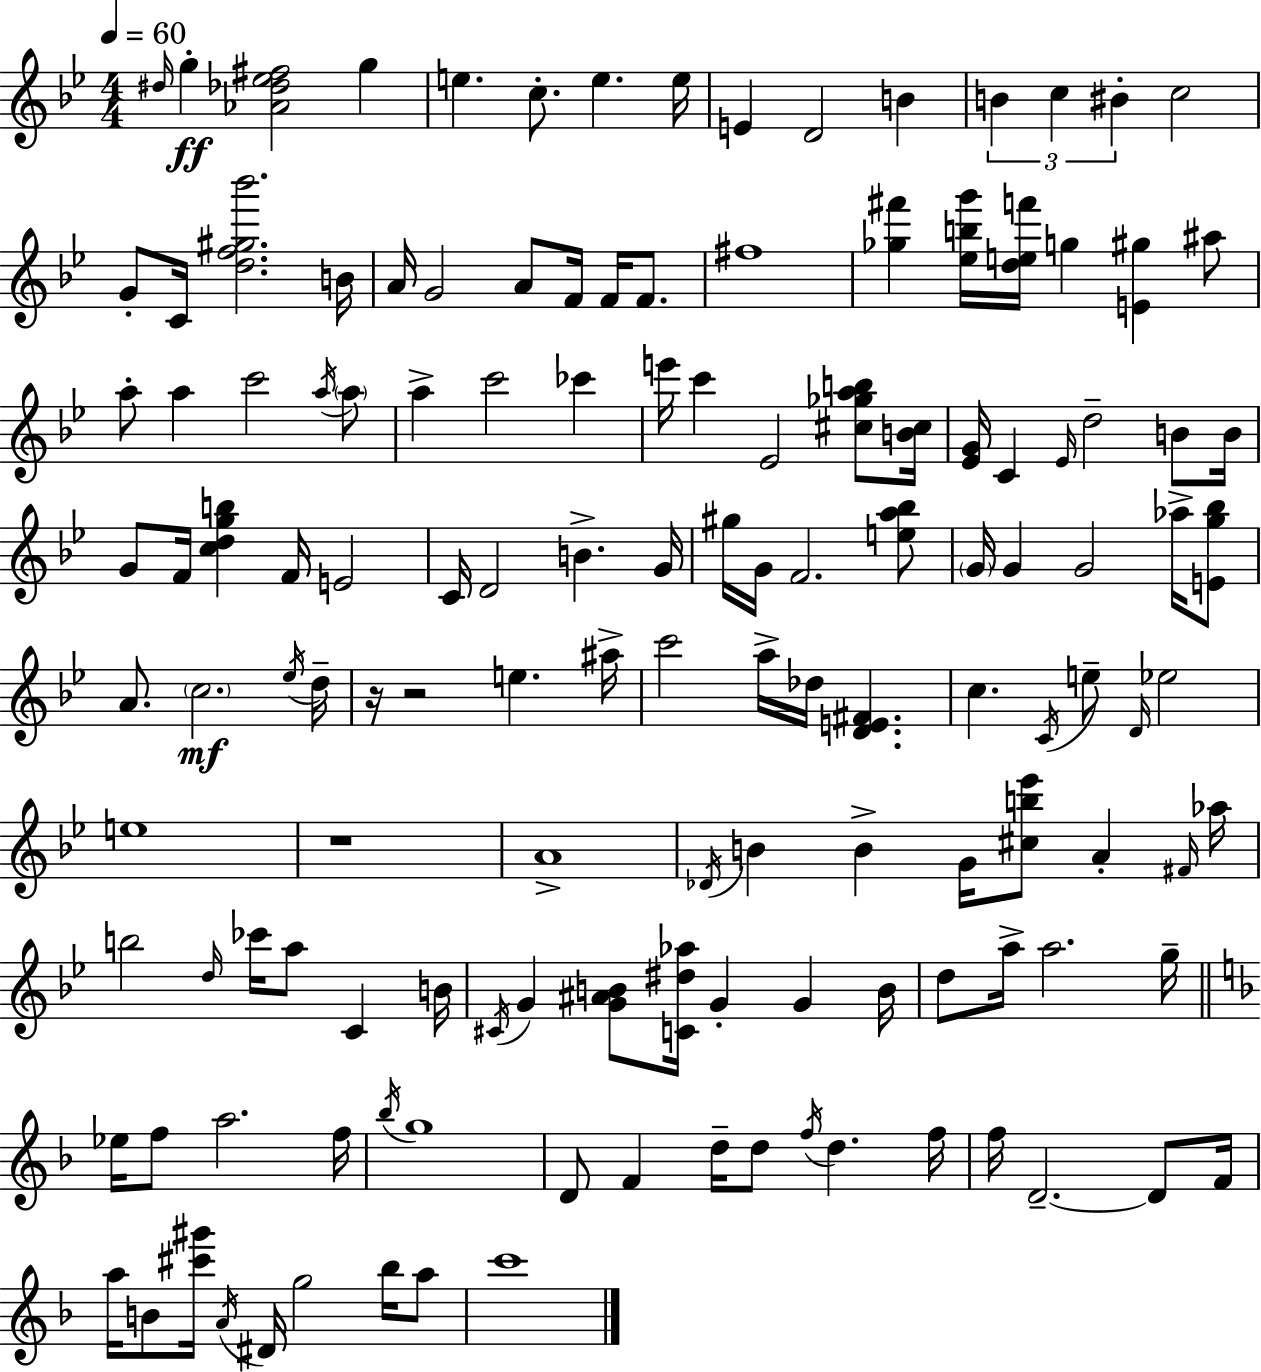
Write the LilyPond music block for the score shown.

{
  \clef treble
  \numericTimeSignature
  \time 4/4
  \key bes \major
  \tempo 4 = 60
  \grace { dis''16 }\ff g''4-. <aes' des'' ees'' fis''>2 g''4 | e''4. c''8.-. e''4. e''16 | e'4 d'2 b'4 | \tuplet 3/2 { b'4 c''4 bis'4-. } c''2 | \break g'8-. c'16 <d'' f'' gis'' bes'''>2. b'16 | a'16 g'2 a'8 f'16 f'16 f'8. | fis''1 | <ges'' fis'''>4 <ees'' b'' g'''>16 <d'' e'' f'''>16 g''4 <e' gis''>4 ais''8 | \break a''8-. a''4 c'''2 \acciaccatura { a''16 } \parenthesize a''8 | a''4-> c'''2 ces'''4 | e'''16 c'''4 ees'2 <cis'' ges'' a'' b''>8 <b' cis''>16 | <ees' g'>16 c'4 \grace { ees'16 } d''2-- b'8 b'16 | \break g'8 f'16 <c'' d'' g'' b''>4 f'16 e'2 | c'16 d'2 b'4.-> g'16 | gis''16 g'16 f'2. <e'' a'' bes''>8 | \parenthesize g'16 g'4 g'2 aes''16-> <e' g'' bes''>8 | \break a'8. \parenthesize c''2.\mf \acciaccatura { ees''16 } d''16-- | r16 r2 e''4. ais''16-> | c'''2 a''16-> des''16 <d' e' fis'>4. | c''4. \acciaccatura { c'16 } e''8-- \grace { d'16 } ees''2 | \break e''1 | r1 | a'1-> | \acciaccatura { des'16 } b'4 b'4-> g'16 <cis'' b'' ees'''>8 a'4-. \grace { fis'16 } aes''16 | \break b''2 \grace { d''16 } ces'''16 a''8 c'4 b'16 | \acciaccatura { cis'16 } g'4 <g' ais' b'>8 <c' dis'' aes''>16 g'4-. g'4 b'16 | d''8 a''16-> a''2. g''16-- | \bar "||" \break \key f \major ees''16 f''8 a''2. f''16 | \acciaccatura { bes''16 } g''1 | d'8 f'4 d''16-- d''8 \acciaccatura { f''16 } d''4. f''16 | f''16 d'2.--~ d'8 f'16 | \break a''16 b'8 <cis''' gis'''>16 \acciaccatura { a'16 } dis'16 g''2 bes''16 a''8 | c'''1 | \bar "|."
}